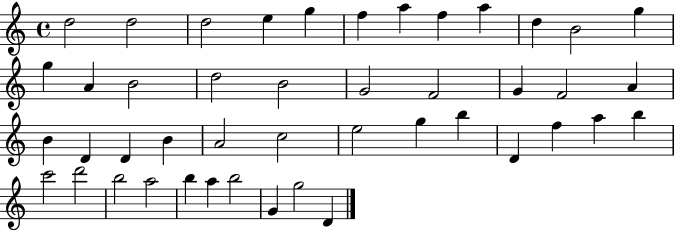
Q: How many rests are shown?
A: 0